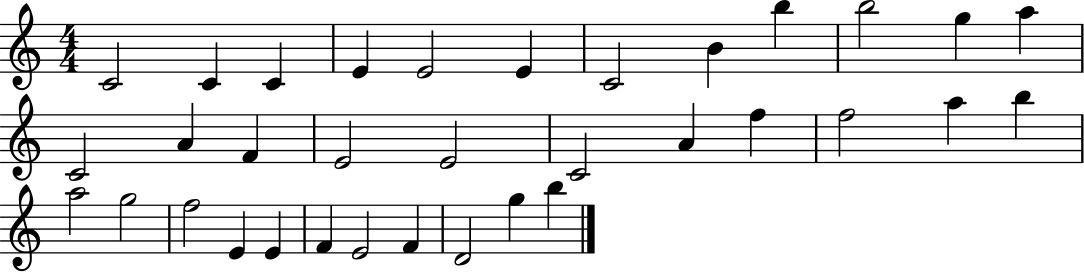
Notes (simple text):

C4/h C4/q C4/q E4/q E4/h E4/q C4/h B4/q B5/q B5/h G5/q A5/q C4/h A4/q F4/q E4/h E4/h C4/h A4/q F5/q F5/h A5/q B5/q A5/h G5/h F5/h E4/q E4/q F4/q E4/h F4/q D4/h G5/q B5/q